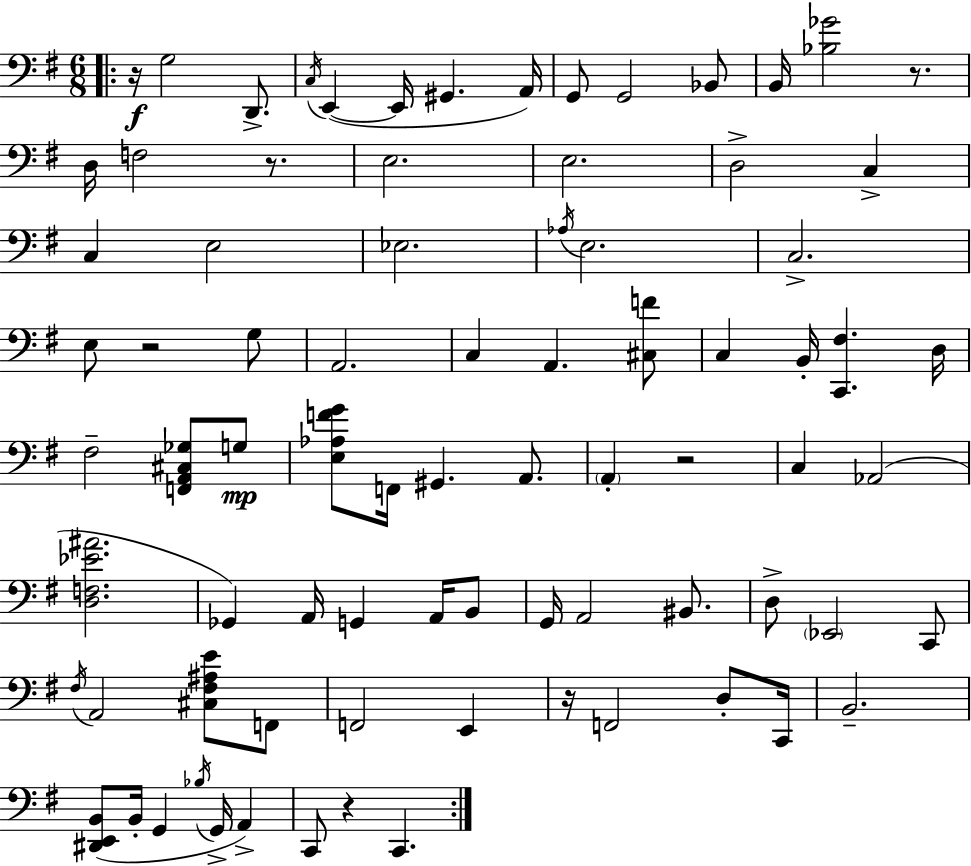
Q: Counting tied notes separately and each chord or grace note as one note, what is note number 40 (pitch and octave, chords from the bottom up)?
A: G#2